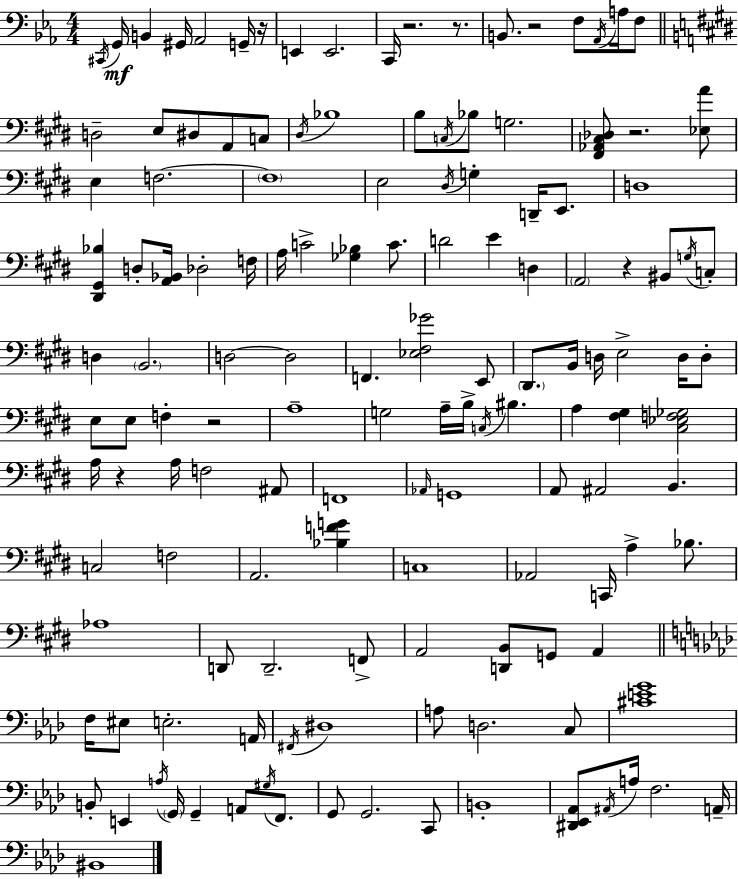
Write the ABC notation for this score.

X:1
T:
M:4/4
L:1/8
K:Eb clef=bass
{/^C,,/2} !mf!G,,/2 =B,,2 ^G,,/2 A,,4 !tenuto!=G,,/2 z/2 | =E,,2 =E,,6 | C,,/2 z6 z3/2 | =B,,3/2 z4 F, {/A,,/2} =A,/2 F, ||
K:E clef=bass
!tenuto!=D,4 E, ^D, A,, =C, | {/D,/2} _B,8 | B, {/=C,/2} _B, =G,6 | [F,,_A,,C,_D,] z6 [_E,=A] |
E,2 =F,6- | =F,8 | E,4 {/D,/2} .=G,2 !tenuto!=D,,/2 E,,3/2 | =D,8 |
[D,,G,,_B,]2 .=D, [A,,_B,,]/2 ._D,4 =F,/2 | A,/2 !accent!=C4 [_G,_B,]2 =C3/2 | =D4 E2 =D,2 | A,,4 z2 ^B,, {/=G,/2} .=C, |
=D,2 B,,6 | =D,4- =D,4 | =F,,3 [_E,^F,_G]4 =E,, | D,,3/2 B,,/2 =D,/2 !accent!E,4 =D,/2 .=D, |
E, E, .=F,2 z4 | !tenuto!A,8 | =G,4 !tenuto!A,/2 !accent!B,/2 {/=C,/2} ^B,3 | A,2 [F,G,]2 [C,_E,=F,_G,]4 |
A,/2 z2 A,/2 =F,4 ^A,, | =F,,8 | {_A,,/2} =G,,8 | A,, ^A,,4 B,,3 |
=C,4 =F,4 | A,,6 [_B,=F=G]2 | =C,8 | _A,,4 =C,,/2 !accent!=A,2 _B,3/2 |
_A,8 | =D,, !tenuto!=D,,6 !accent!=F,, | A,,4 [=D,,B,,] =G,, A,,2 ||
K:Fm clef=bass
F,/2 ^E, .=E,6 =A,,/2 | {/^F,,/2} ^D,8 | =A, =D,6 C, | [^C=EG]8 |
.=B,, =E,,2 {/=A,/2} G,,/2 !tenuto!G,,2 =A,, {/^G,/2} F,,3/2 | G,, G,,6 C,, | .=B,,8 | [^D,,E,,A,,] {/^A,,/2} =A,/2 F,6 !tenuto!=A,,/2 |
^B,,8 |]